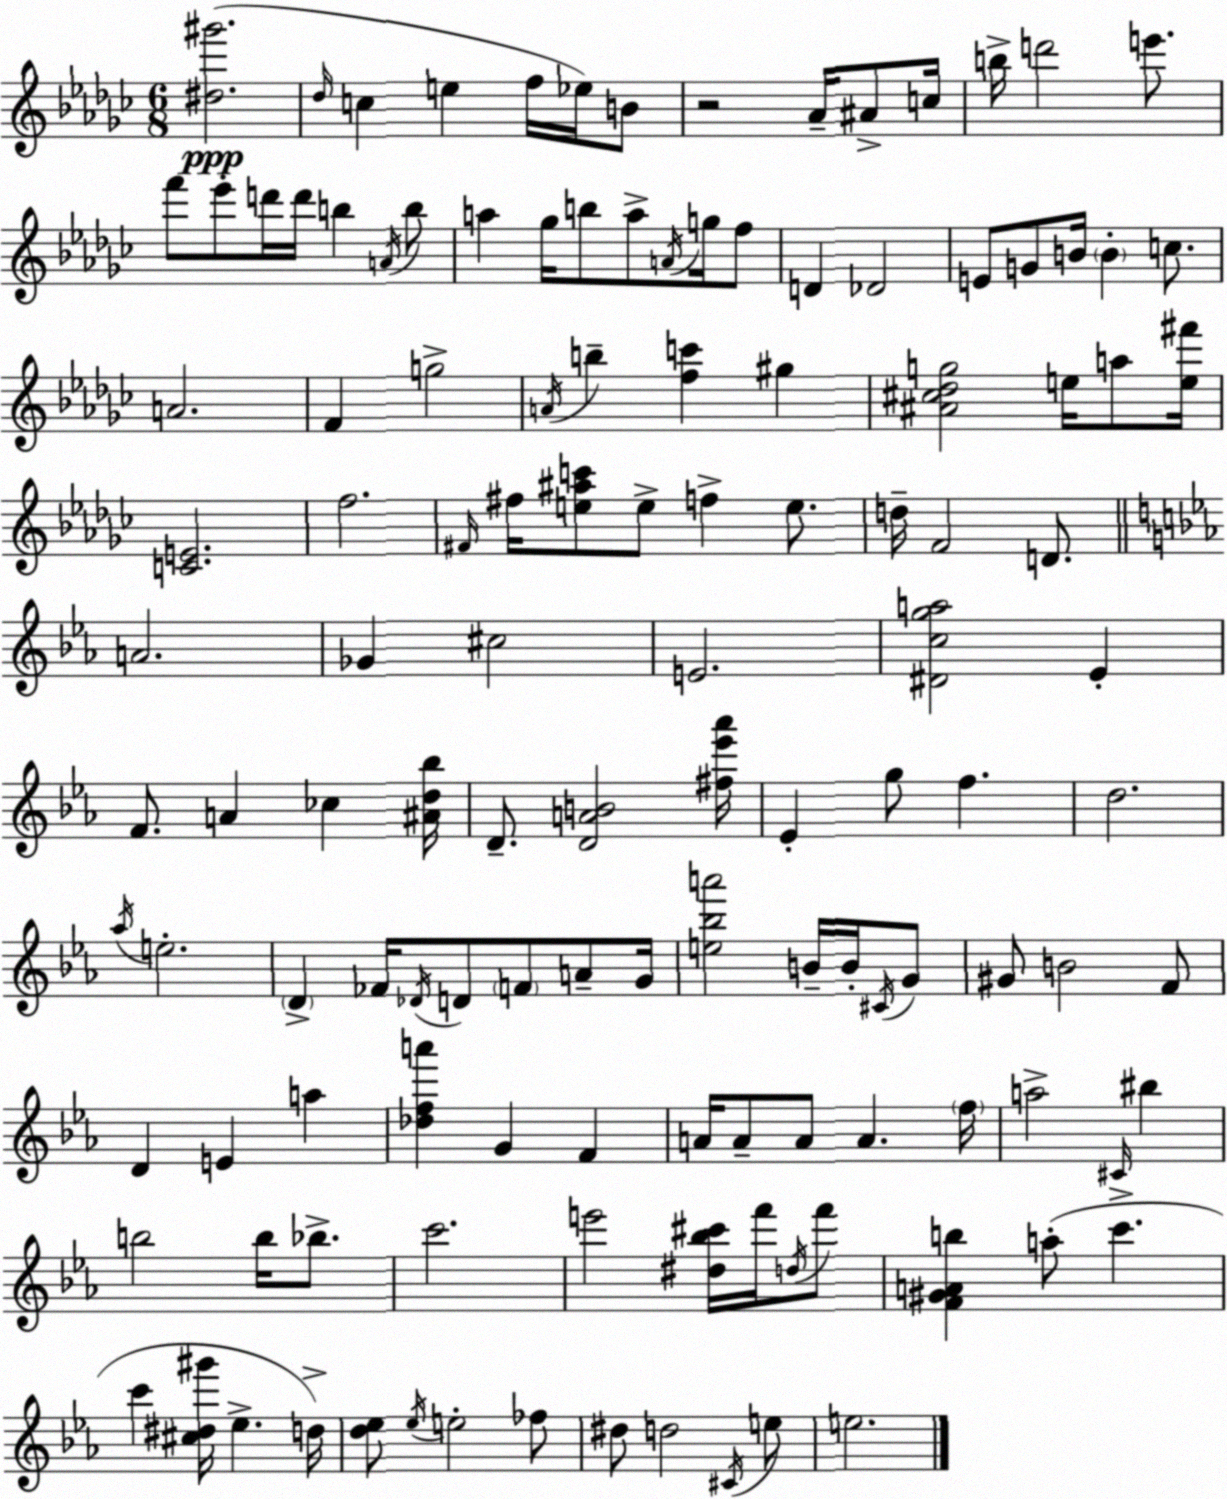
X:1
T:
M:6/8
L:1/8
K:Ebm
(!ppp![^d^g']6 | {d/2} =c2 =e2 f/2 _e/2) =B | z4 !tenuto!A/2 !accent!^A =c/2 | !accent!=b/2 =d'4 =e'3/2 |
f' .e' =d'/2 =d'/2 =b2 {/=A/2} =b | =a2 g/2 =b !accent!=a {/=A/2} =g/2 f | =D2 _D4 | =E =G =B/2 .=B2 =c3/2 |
=A6 | F2 !accent!=g4 | {/=A/2} !tenuto!=b2 [f=c']2 ^g2 | [^A^cd=g]4 =e/2 =a [=e^f']/2 |
[=C=E]6 | f6 | {^F/2} ^f/2 [=e^a=c'] !accent!=e !accent!=f2 =e3/2 | !tenuto!=d/2 F4 =D3/2 ||
K:Eb
=A6 | _G2 ^c4 | =E6 | [^Dcg=a]4 .E2 |
F3/2 =A2 _c2 [^Adb]/2 | !tenuto!D3/2 [D=A=B]4 [^fe'_a']/2 | .E2 g f3 | d6 |
{/a/2} .=e6 | !accent!D2 _F/2 {/_D/2} =D =F !tenuto!=A G/2 | [=eb=a']4 !tenuto!=B/2 .=B/2 {/^C/2} G | ^G =B4 F |
D2 =E2 =a2 | [_df=a']2 G2 F2 | =A/2 !tenuto!=A =A =A3 f/2 | !accent!=a4 {^C/2} ^b2 |
=b4 =b/2 !accent!_b3/2 | c'6 | =e'4 [^db^c']/2 f'/2 {/=d/2} f' | [F^G=A=b]2 (.=a !accent!c'3 |
c'2 [^c^d^g']/2 !accent!e3 !accent!=d/2) | [de] {/e/2} .=e4 _f | ^d =d4 {/^C/2} =e | =e6 |]